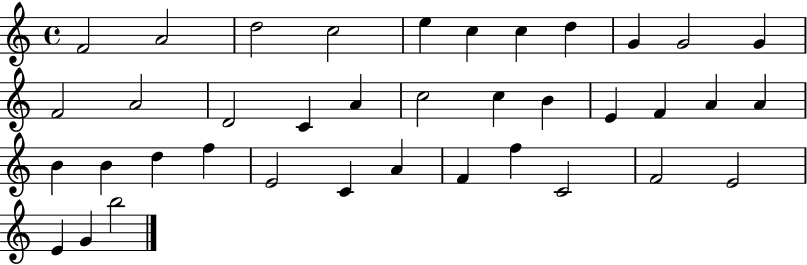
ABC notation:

X:1
T:
M:C
L:1/8
K:C
F4 A4 | d4 c4 | e2 c2 c2 d2 | G2 G4 G2 |
F4 A4 | D4 C2 A2 | c4 c2 B2 | E2 F2 A2 A2 |
B2 B2 d2 f2 | E4 C2 A2 | F2 f2 C4 | F4 E4 |
E2 G2 b4 |]